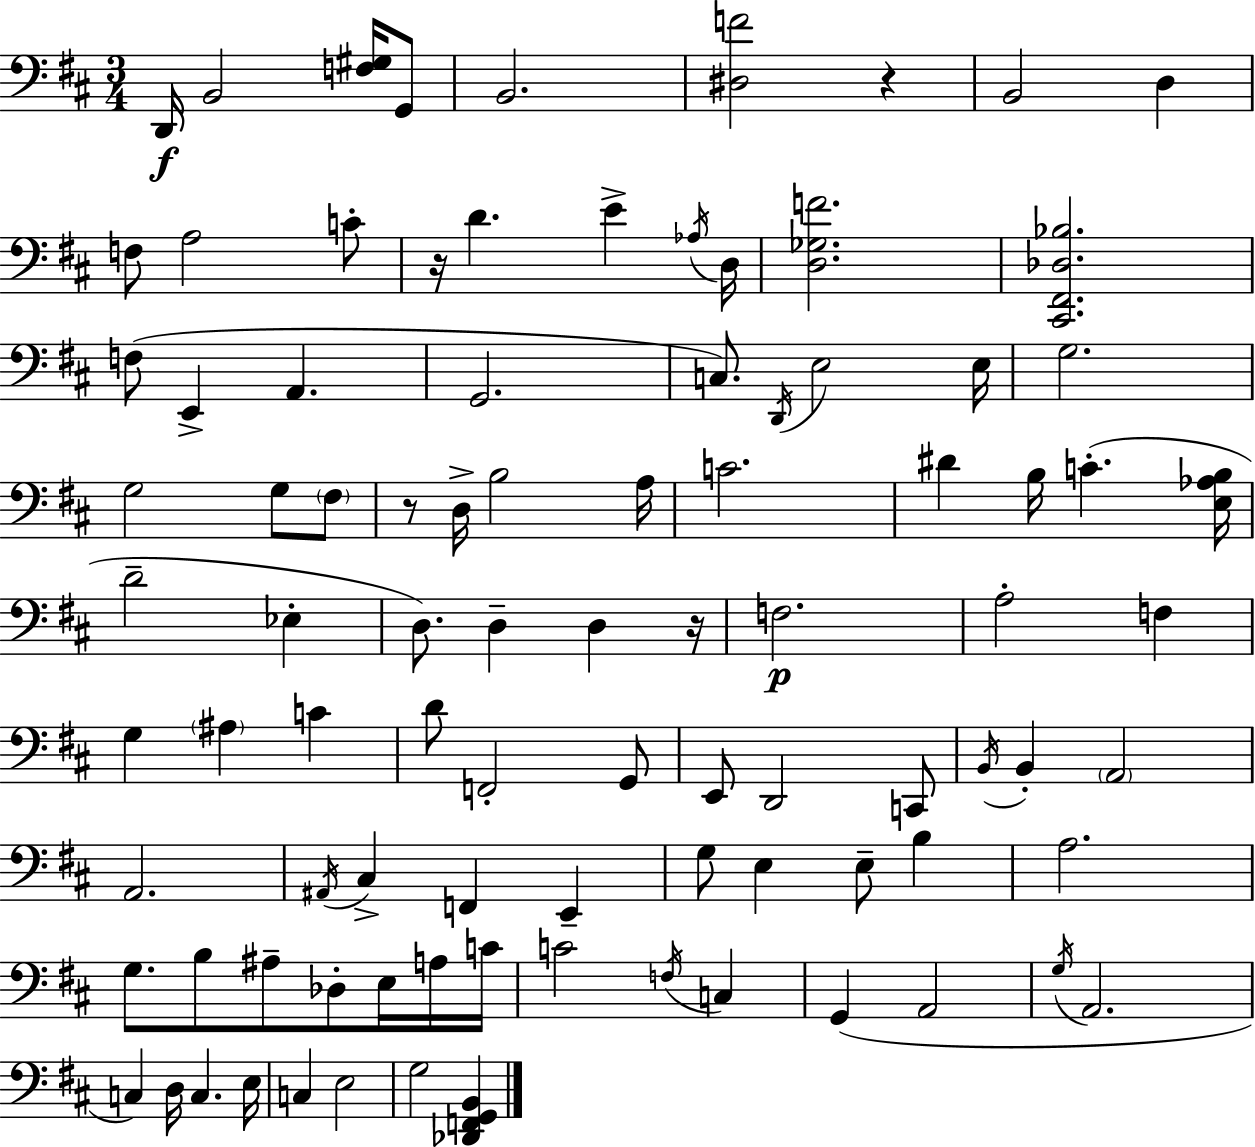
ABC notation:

X:1
T:
M:3/4
L:1/8
K:D clef=bass
!f!D,,/2 B,,4 [=F,^G,]/2 =G,, | B,,6 | [^D,=F]4 z2 | B,,4 D,2 |
=F, A,4 .=C | z/2 D3 !accent!E2 {/_A,/2} D,/2 | [D,_G,=F]6 | [C,,F,,_D,_B,]6 |
(=F, !accent!E,,2 A,,3 | G,,6 | =C,3/2) {/D,,/2} E,4 E,/2 | G,6 |
G,4 G, F, | z !accent!D,/2 B,4 A,/2 | =C6 | ^D2 B,/2 (.=C3 [E,_A,B,]/2 |
!tenuto!D4 ._E,2 | D,3/2) !tenuto!D,2 D,2 z/2 | !p!=F,6 | .A,4 =F,2 |
G,2 ^A,2 =C2 | D .=F,,4 G,, | E,, D,,4 =C,, | {/B,,/2} .B,,2 A,,4 |
A,,6 | {/^A,,/2} !accent!C,2 =F,,2 !tenuto!E,,2 | G, E,2 !tenuto!E, B,2 | A,6 |
G,3/2 B, !tenuto!^A, ._D, E,/2 =A,/2 =C/2 | =C4 {/=F,/2} =C,2 | (G,,2 A,,4 | {/G,/2} A,,6 |
=C,2) D,/2 =C,3 E,/2 | =C,2 E,4 | G,4 [_D,,=F,,G,,B,,]2 |]